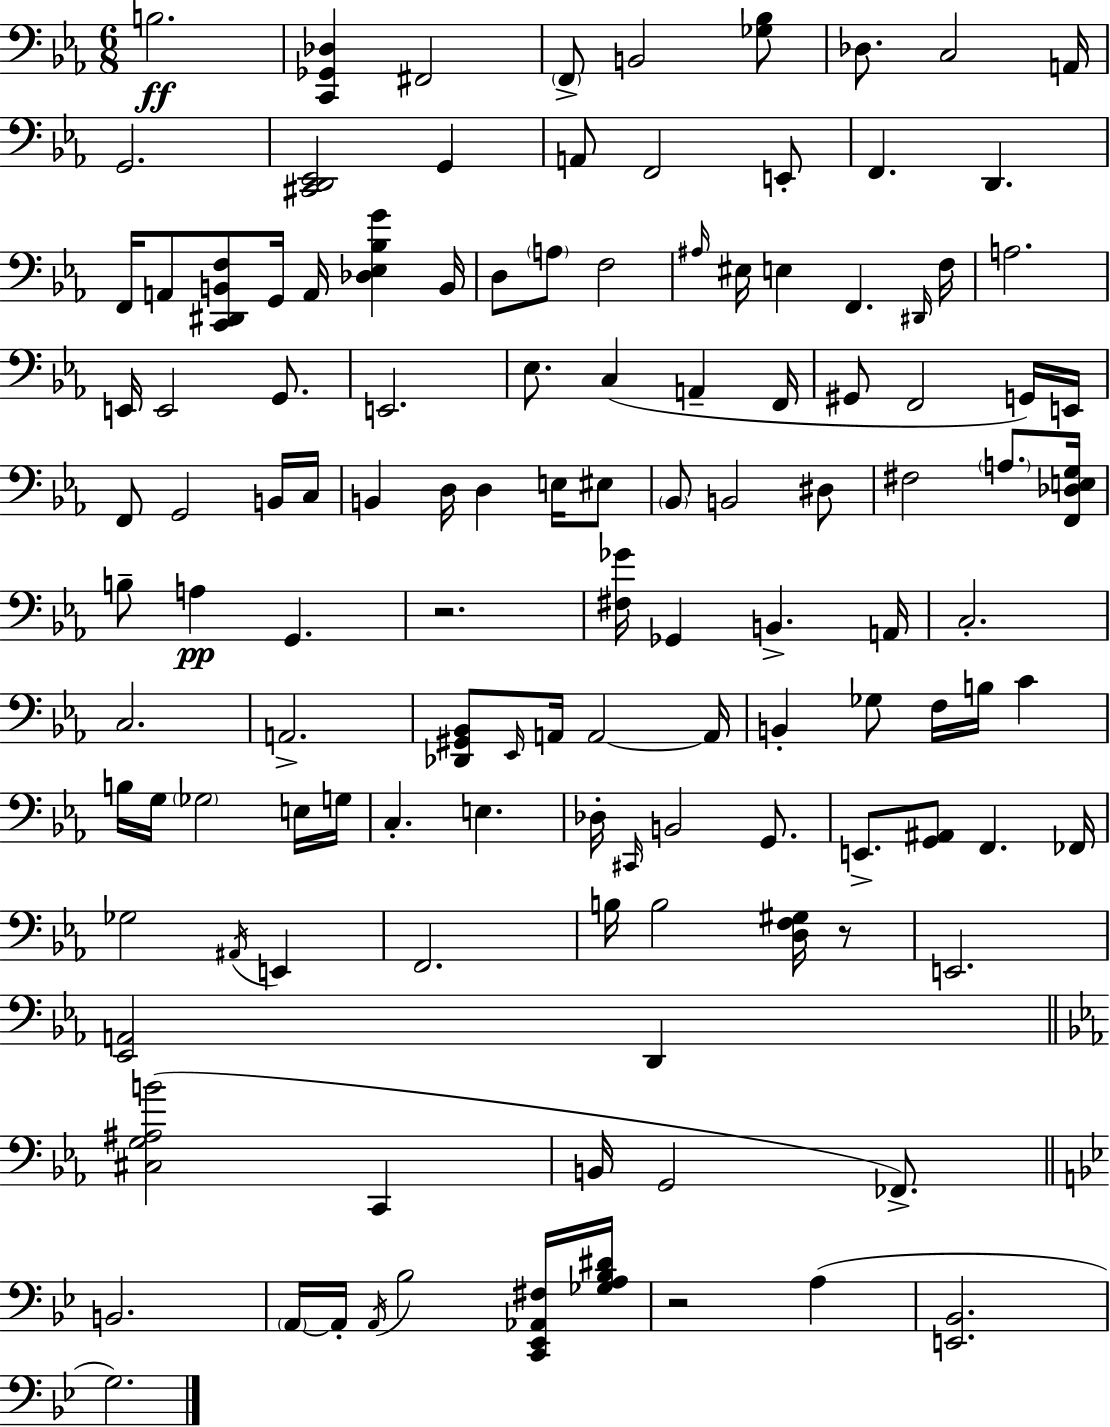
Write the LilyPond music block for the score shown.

{
  \clef bass
  \numericTimeSignature
  \time 6/8
  \key c \minor
  b2.\ff | <c, ges, des>4 fis,2 | \parenthesize f,8-> b,2 <ges bes>8 | des8. c2 a,16 | \break g,2. | <cis, d, ees,>2 g,4 | a,8 f,2 e,8-. | f,4. d,4. | \break f,16 a,8 <c, dis, b, f>8 g,16 a,16 <des ees bes g'>4 b,16 | d8 \parenthesize a8 f2 | \grace { ais16 } eis16 e4 f,4. \grace { dis,16 } f16 | a2. | \break e,16 e,2 g,8. | e,2. | ees8. c4( a,4-- f,16 | gis,8 f,2 g,16) e,16 | \break f,8 g,2 b,16 c16 | b,4 d16 d4 e16 eis8 | \parenthesize bes,8 b,2 dis8 | fis2 \parenthesize a8. <f, des e g>16 | \break b8-- a4\pp g,4. | r2. | <fis ges'>16 ges,4 b,4.-> a,16 | c2.-. | \break c2. | a,2.-> | <des, gis, bes,>8 \grace { ees,16 } a,16 a,2~ a,16 | b,4-. ges8 f16 b16 c'4 | \break b16 g16 \parenthesize ges2 e16 g16 | c4.-. e4. | des16-. \grace { cis,16 } b,2 g,8. | e,8.-> <g, ais,>8 f,4. fes,16 | \break ges2 \acciaccatura { ais,16 } e,4 | f,2. | b16 b2 <d f gis>16 r8 | e,2. | \break <ees, a,>2 d,4 | \bar "||" \break \key c \minor <cis g ais b'>2( c,4 | b,16 g,2 fes,8.->) | \bar "||" \break \key bes \major b,2. | \parenthesize a,16~ a,16-. \acciaccatura { a,16 } bes2 <c, ees, aes, fis>16 <ges a bes dis'>16 | r2 a4( | <e, bes,>2. | \break g2.) | \bar "|."
}